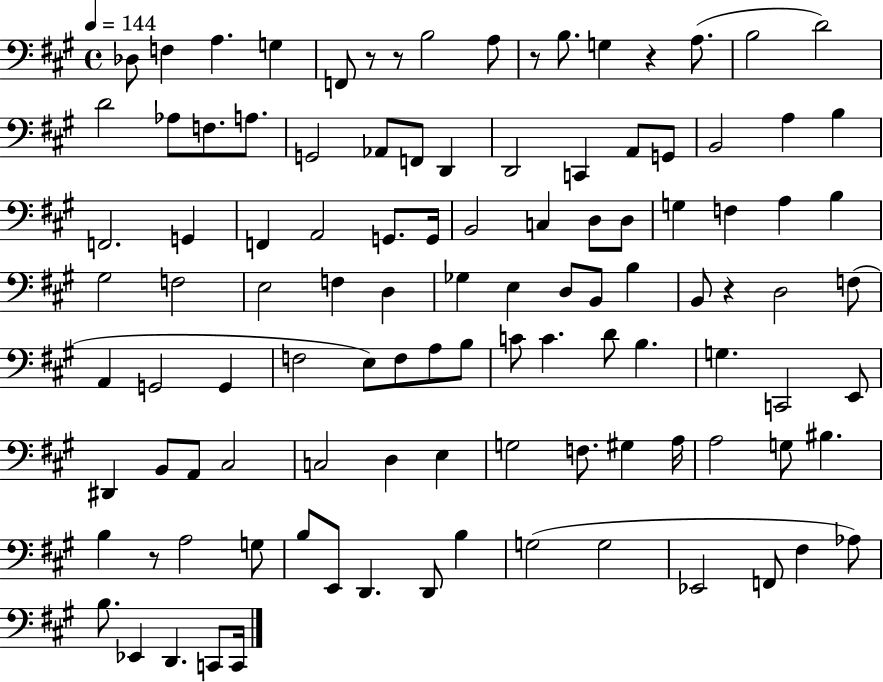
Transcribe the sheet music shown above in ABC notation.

X:1
T:
M:C
L:1/8
Q:1/4=144
K:A clef=bass
_D, =F,2 A,3 =G,2 | =F,, z z B,4 A, | z B,3/2 =G,2 z2 (A,3/2 | B,4 D4) |
D4 _A, =F,3/2 =A,3/2 | =G,,4 _A,, =F,, D,,2 | D,,4 =C,,2 A,, =G,, | B,,4 A,2 B,2 |
=F,,6 =G,,2 | =F,,2 A,,4 =G,,3/2 =G,,/2 | B,,4 =C,2 D, D, | =G,2 =F,2 A,2 B,2 |
G,4 =F,4 | E,4 =F,2 D,2 | _G,2 E,2 D, B,, B,2 | B,, z2 D,4 (=F, |
A,,2 =G,,4 =G,,2 | =F,4 E,) =F, A, B, | =C =C3 D B,3 | =G,3 =C,,4 E,, |
^D,,2 B,, A,, C,4 | =C,4 D,2 E,2 | =G,4 =F,3/2 ^G,2 A,/2 | A,4 =G, ^B,3 |
B,2 z A,4 =G, | B, E,, D,,3 D,, B,2 | (=G,4 =G,4 | _E,,4 =F,, ^F,2 _A,) |
B,3/2 _E,,2 D,,3 =C,, =C,,/2 |]